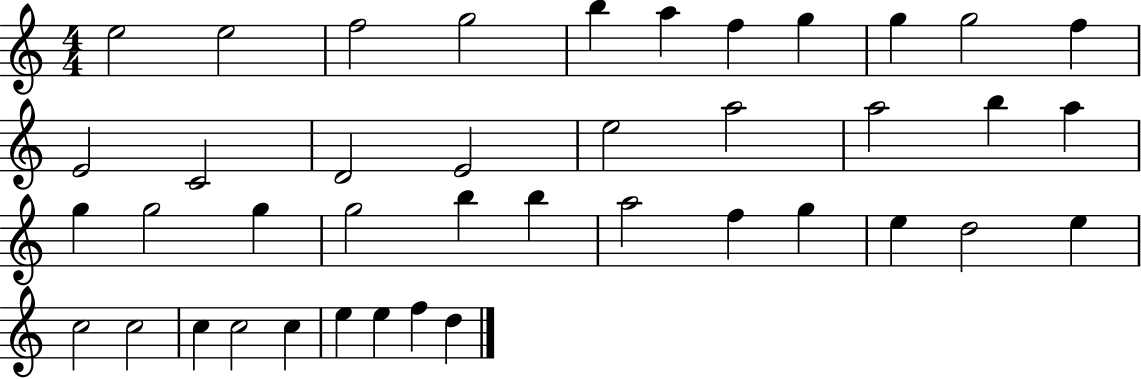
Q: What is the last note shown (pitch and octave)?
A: D5